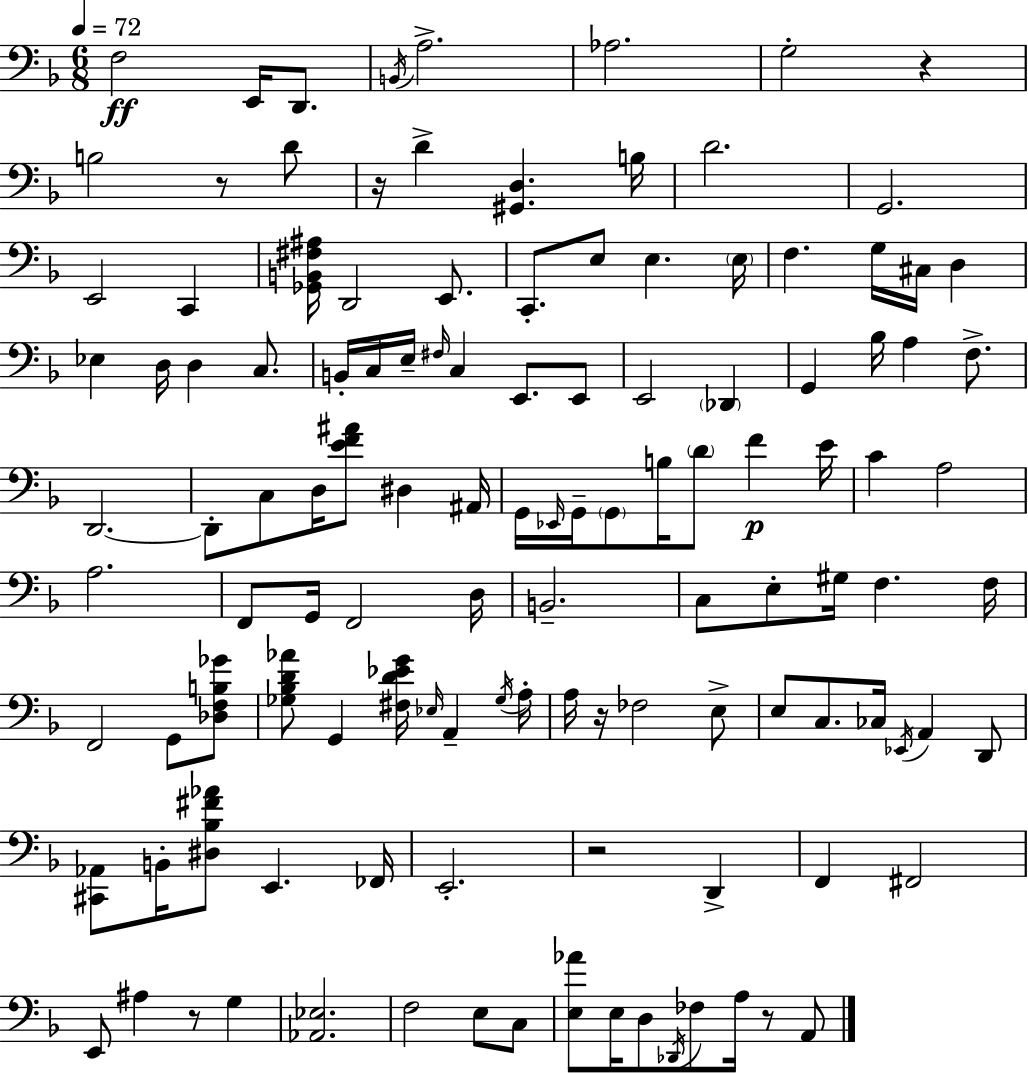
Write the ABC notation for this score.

X:1
T:
M:6/8
L:1/8
Q:1/4=72
K:F clef=bass
!ff!F,4 E,,/2 D,,3/2 | {/=B,,/2} !accent!A,6 | _A,6 | .G,4 z2 |
=B,4 z D | z/2 !accent!D2 [^G,,D,]3 =B,/2 | D6 | G,,6 |
E,,4 C,,2 | [_G,,=B,,^F,^A,]/2 D,,4 E,,3/2 | .C,,3/2 E, E,3 E,/2 | F,3 G,/2 ^C,/2 D,2 |
_E,2 D,/2 D,2 C,3/2 | .=B,,/2 C,/2 !tenuto!E,/2 {^F,/2} C,2 E,,3/2 E,, | E,,4 _D,,2 | G,,2 B,/2 A,2 !accent!F,3/2 |
D,,6- | .D,, C, D,/2 [EF^A] ^D,2 ^A,,/2 | G,,/2 {_E,,/2} !tenuto!G,,/2 G,, =B,/2 D !p!F2 =E/2 | C2 A,4 |
A,6 | F,, G,,/2 F,,4 D,/2 | !tenuto!=B,,6 | C, .E, ^G,/2 F,3 F,/2 |
F,,4 G,, [_D,F,=B,_G] | [_G,B,D_A] =G,,2 [^F,D_E=G]/2 {_E,/2} !tenuto!=A,,2 {/_G,/2} .=A,/2 | A,/2 z/2 _F,4 !accent!E, | E, C,3/2 _C,/2 {/_E,,/2} A,,2 D,, |
[^C,,_A,,] .=B,,/2 [^D,_B,^F_A] E,,3 _F,,/2 | .E,,6 | z4 !accent!D,,2 | F,,2 ^F,,4 |
E,, ^A,2 z G,2 | [_A,,_E,]6 | F,4 E, C, | [E,_A] E,/2 D, {/_D,,/2} _F, =A,/2 z =A,, |]